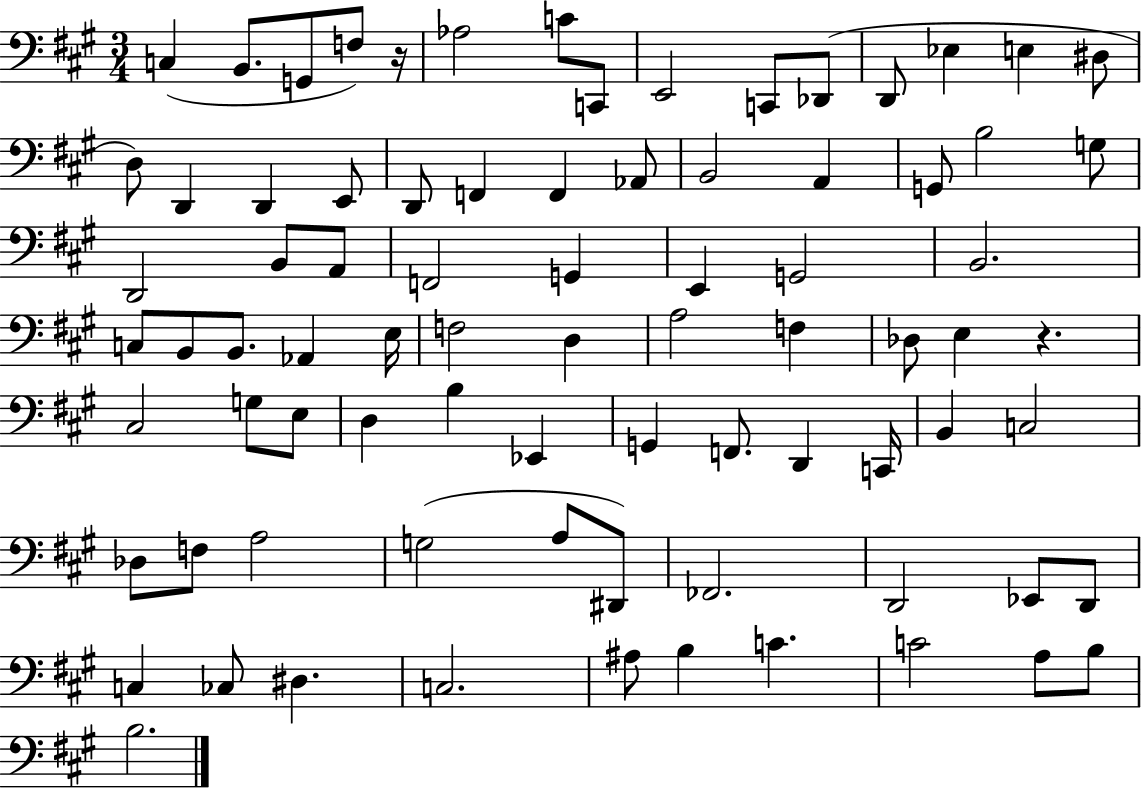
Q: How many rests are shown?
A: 2